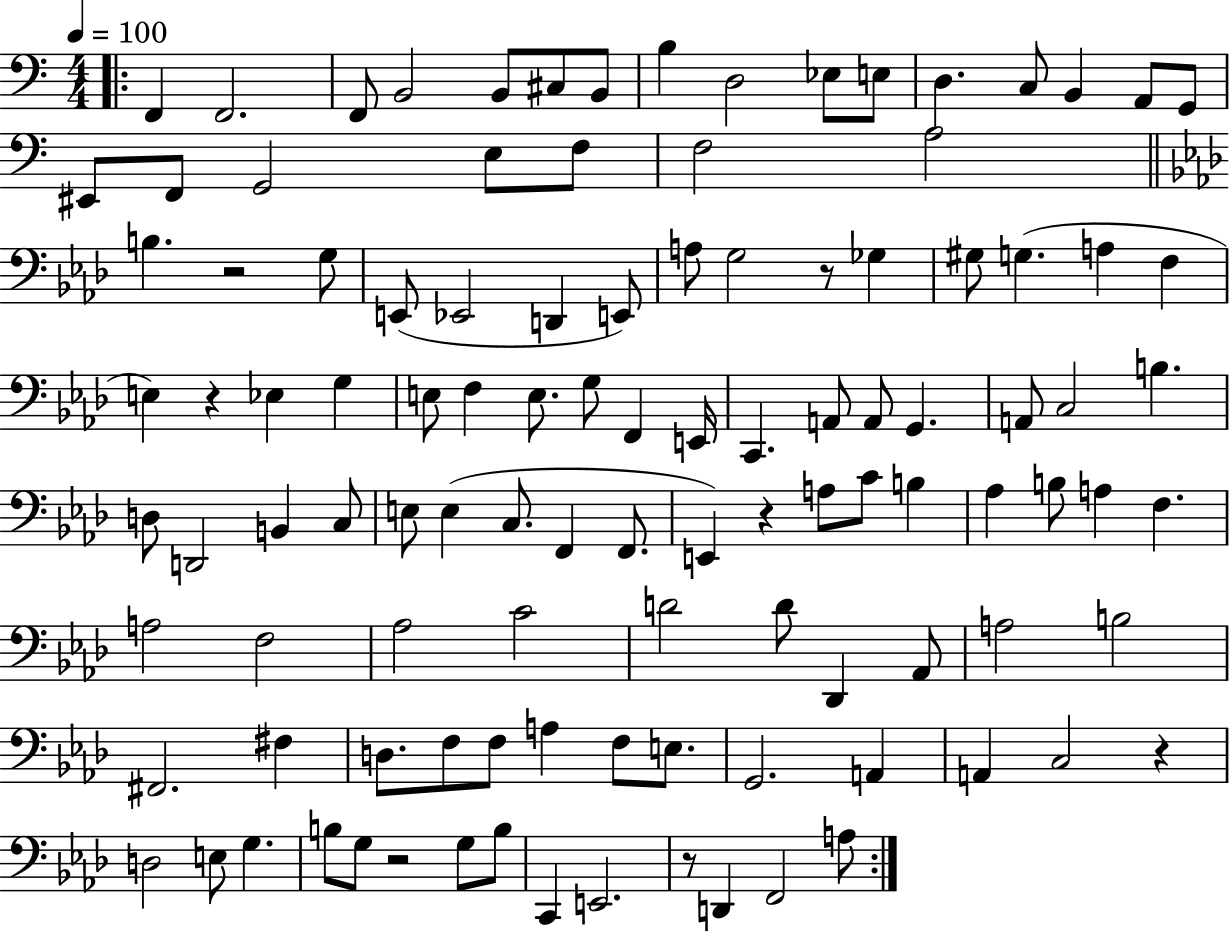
X:1
T:
M:4/4
L:1/8
Q:1/4=100
K:C clef=bass
|: F,,2 F,,6 | F,, B,,4 B,, ^C, B,, | B,2 D,4 _E, =E, | D,3 C, B,,2 A,, G,, |
^E,, F,, G,,4 =E, F, | F,4 A,4 ||
K:Ab clef=bass
=B,3 z4 G, | (=E,, _E,,4 =D,,2 =E,,) | =A, G,4 z _G,2 | ^G, (=G,3 =A,2 F,2 |
=E,2) z2 _E,2 G,2 | =E, F,2 =E,3/2 G, F,,2 =E,,/2 | C,,3 =A,, =A,, G,,3 | =A,, C,4 =B,3 |
=D, =D,,4 =B,,2 C, | =E, (=E,2 C,3/2 F,,2 F,,3/2 | =E,,2) z2 =A, C =B,2 | A,2 =B, =A,2 F,3 |
=A,4 F,4 | A,4 C4 | =D4 =D _D,,2 A,, | =A,4 =B,4 |
^F,,6 ^F,2 | =D,3/2 F, F, =A,2 F, =E,3/2 | G,,6 =A,,2 | =A,,2 C,4 z2 |
=D,4 =E, G,3 | =B, G, z4 G, =B, | C,,2 =E,,6 | z =D,,2 F,,4 =A, :|